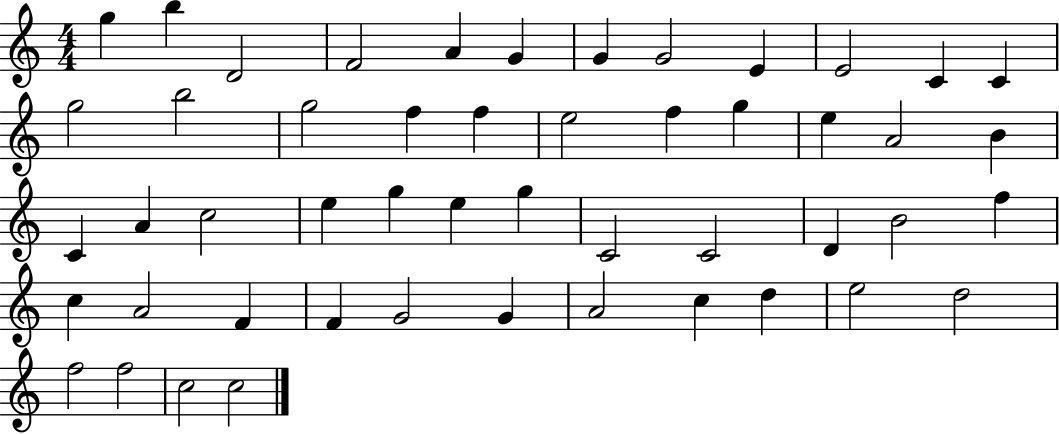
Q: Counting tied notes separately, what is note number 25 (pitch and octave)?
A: A4